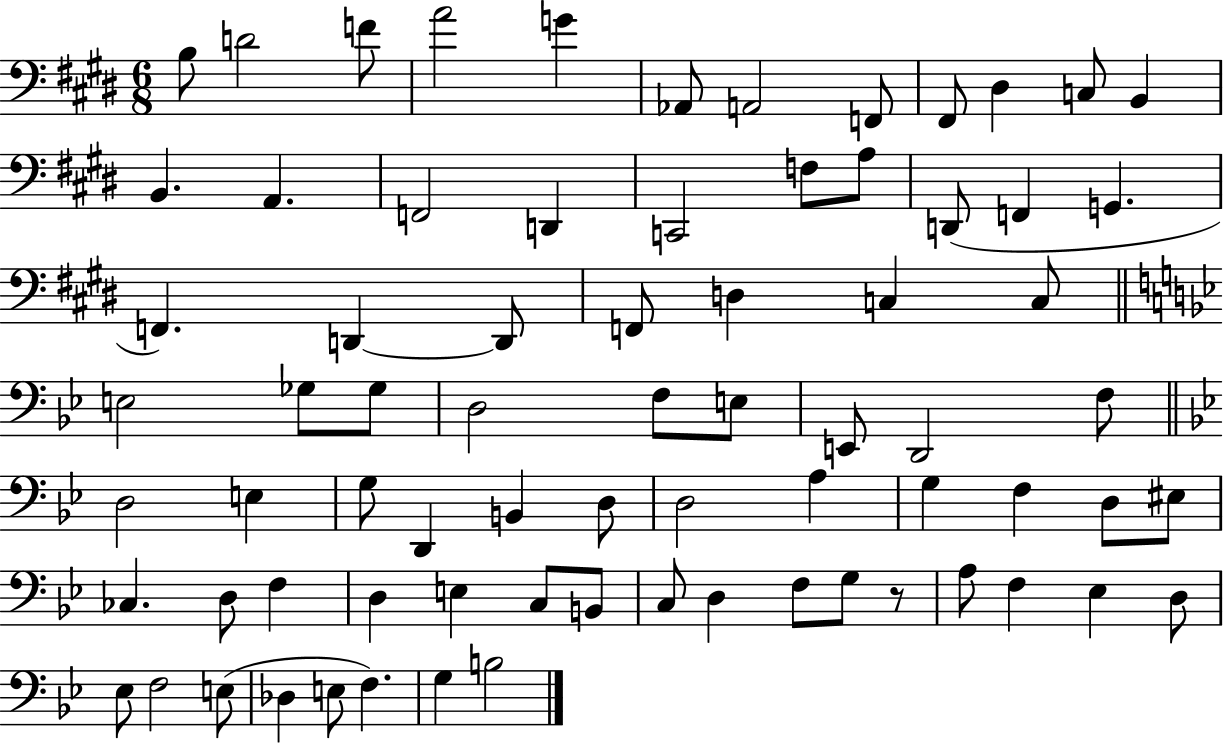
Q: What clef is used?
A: bass